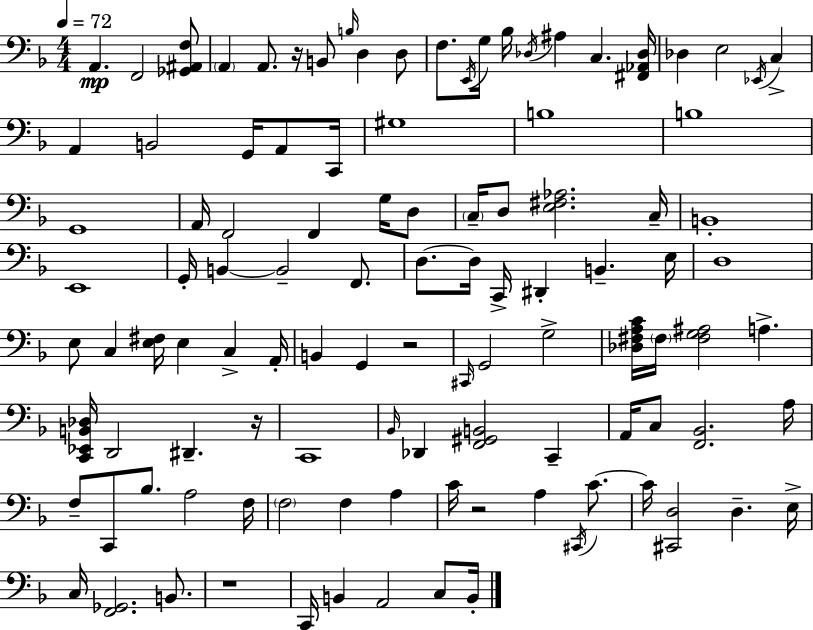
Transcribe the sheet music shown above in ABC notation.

X:1
T:
M:4/4
L:1/8
Q:1/4=72
K:Dm clef=bass
!mp!A,,3 F,,4 [_G,,^A,,F,] | A,,2 A,,3/2 z/2 =B,, {=B,/2} D,2 D, | F,3/2 {/E,,/2} G,/2 B,/2 {/_D,/2} ^A,2 C,3 [^F,,_A,,_D,]/2 | _D,2 E,4 {/_E,,/2} !accent!C,2 |
A,,2 =B,,4 G,,/2 A,, C,,/2 | ^G,8 | =B,8 | =B,8 |
G,,8 | A,,/2 F,,4 F,,2 G,/2 D, | !tenuto!C,/2 D, [E,^F,_A,]6 !tenuto!C,/2 | .=B,,8 |
E,,8 | .G,,/2 =B,,2- !tenuto!=B,,4 F,,3/2 | D,3/2- D,/2 !accent!C,,/2 .^D,,2 !tenuto!=B,,3 E,/2 | D,8 |
E, C,2 [E,^F,]/2 E,2 !accent!C,2 .A,,/2 | =B,,2 G,,2 z4 | {^C,,/2} G,,4 !accent!G,4 | [_D,^F,A,C]/2 ^F,/2 [^F,G,^A,]4 !accent!=A,3 |
[C,,_E,,=B,,_D,]/2 =D,,4 !tenuto!^D,,3 z/2 | C,,8 | {B,,/2} _D,,2 [F,,^G,,=B,,]4 !tenuto!C,,2 | A,,/2 C, [F,,B,,]6 A,/2 |
!tenuto!F, C,, B,3/2 A,4 F,/2 | F,4 F,2 A,2 | C/2 z4 A,2 {/^C,,/2} =C3/2- | C/2 [^C,,D,]4 !tenuto!D,3 !accent!E,/2 |
C,/2 [F,,_G,,]6 =B,,3/2 | z8 | C,,/2 =B,,2 A,,4 C, .=B,,/2 |]